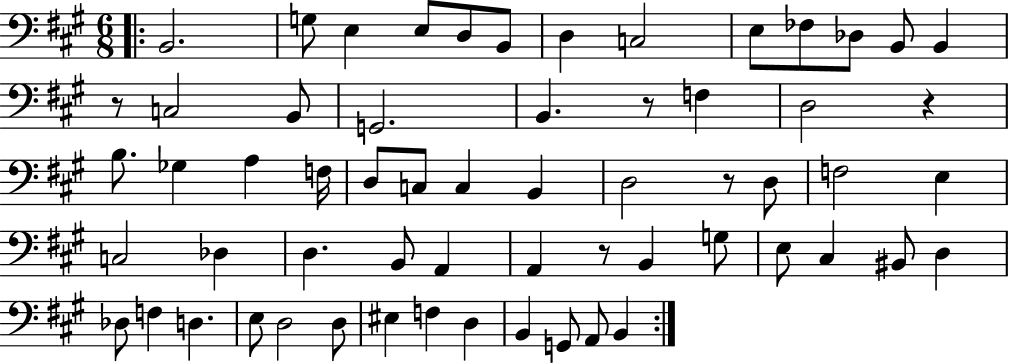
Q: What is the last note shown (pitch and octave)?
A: B2